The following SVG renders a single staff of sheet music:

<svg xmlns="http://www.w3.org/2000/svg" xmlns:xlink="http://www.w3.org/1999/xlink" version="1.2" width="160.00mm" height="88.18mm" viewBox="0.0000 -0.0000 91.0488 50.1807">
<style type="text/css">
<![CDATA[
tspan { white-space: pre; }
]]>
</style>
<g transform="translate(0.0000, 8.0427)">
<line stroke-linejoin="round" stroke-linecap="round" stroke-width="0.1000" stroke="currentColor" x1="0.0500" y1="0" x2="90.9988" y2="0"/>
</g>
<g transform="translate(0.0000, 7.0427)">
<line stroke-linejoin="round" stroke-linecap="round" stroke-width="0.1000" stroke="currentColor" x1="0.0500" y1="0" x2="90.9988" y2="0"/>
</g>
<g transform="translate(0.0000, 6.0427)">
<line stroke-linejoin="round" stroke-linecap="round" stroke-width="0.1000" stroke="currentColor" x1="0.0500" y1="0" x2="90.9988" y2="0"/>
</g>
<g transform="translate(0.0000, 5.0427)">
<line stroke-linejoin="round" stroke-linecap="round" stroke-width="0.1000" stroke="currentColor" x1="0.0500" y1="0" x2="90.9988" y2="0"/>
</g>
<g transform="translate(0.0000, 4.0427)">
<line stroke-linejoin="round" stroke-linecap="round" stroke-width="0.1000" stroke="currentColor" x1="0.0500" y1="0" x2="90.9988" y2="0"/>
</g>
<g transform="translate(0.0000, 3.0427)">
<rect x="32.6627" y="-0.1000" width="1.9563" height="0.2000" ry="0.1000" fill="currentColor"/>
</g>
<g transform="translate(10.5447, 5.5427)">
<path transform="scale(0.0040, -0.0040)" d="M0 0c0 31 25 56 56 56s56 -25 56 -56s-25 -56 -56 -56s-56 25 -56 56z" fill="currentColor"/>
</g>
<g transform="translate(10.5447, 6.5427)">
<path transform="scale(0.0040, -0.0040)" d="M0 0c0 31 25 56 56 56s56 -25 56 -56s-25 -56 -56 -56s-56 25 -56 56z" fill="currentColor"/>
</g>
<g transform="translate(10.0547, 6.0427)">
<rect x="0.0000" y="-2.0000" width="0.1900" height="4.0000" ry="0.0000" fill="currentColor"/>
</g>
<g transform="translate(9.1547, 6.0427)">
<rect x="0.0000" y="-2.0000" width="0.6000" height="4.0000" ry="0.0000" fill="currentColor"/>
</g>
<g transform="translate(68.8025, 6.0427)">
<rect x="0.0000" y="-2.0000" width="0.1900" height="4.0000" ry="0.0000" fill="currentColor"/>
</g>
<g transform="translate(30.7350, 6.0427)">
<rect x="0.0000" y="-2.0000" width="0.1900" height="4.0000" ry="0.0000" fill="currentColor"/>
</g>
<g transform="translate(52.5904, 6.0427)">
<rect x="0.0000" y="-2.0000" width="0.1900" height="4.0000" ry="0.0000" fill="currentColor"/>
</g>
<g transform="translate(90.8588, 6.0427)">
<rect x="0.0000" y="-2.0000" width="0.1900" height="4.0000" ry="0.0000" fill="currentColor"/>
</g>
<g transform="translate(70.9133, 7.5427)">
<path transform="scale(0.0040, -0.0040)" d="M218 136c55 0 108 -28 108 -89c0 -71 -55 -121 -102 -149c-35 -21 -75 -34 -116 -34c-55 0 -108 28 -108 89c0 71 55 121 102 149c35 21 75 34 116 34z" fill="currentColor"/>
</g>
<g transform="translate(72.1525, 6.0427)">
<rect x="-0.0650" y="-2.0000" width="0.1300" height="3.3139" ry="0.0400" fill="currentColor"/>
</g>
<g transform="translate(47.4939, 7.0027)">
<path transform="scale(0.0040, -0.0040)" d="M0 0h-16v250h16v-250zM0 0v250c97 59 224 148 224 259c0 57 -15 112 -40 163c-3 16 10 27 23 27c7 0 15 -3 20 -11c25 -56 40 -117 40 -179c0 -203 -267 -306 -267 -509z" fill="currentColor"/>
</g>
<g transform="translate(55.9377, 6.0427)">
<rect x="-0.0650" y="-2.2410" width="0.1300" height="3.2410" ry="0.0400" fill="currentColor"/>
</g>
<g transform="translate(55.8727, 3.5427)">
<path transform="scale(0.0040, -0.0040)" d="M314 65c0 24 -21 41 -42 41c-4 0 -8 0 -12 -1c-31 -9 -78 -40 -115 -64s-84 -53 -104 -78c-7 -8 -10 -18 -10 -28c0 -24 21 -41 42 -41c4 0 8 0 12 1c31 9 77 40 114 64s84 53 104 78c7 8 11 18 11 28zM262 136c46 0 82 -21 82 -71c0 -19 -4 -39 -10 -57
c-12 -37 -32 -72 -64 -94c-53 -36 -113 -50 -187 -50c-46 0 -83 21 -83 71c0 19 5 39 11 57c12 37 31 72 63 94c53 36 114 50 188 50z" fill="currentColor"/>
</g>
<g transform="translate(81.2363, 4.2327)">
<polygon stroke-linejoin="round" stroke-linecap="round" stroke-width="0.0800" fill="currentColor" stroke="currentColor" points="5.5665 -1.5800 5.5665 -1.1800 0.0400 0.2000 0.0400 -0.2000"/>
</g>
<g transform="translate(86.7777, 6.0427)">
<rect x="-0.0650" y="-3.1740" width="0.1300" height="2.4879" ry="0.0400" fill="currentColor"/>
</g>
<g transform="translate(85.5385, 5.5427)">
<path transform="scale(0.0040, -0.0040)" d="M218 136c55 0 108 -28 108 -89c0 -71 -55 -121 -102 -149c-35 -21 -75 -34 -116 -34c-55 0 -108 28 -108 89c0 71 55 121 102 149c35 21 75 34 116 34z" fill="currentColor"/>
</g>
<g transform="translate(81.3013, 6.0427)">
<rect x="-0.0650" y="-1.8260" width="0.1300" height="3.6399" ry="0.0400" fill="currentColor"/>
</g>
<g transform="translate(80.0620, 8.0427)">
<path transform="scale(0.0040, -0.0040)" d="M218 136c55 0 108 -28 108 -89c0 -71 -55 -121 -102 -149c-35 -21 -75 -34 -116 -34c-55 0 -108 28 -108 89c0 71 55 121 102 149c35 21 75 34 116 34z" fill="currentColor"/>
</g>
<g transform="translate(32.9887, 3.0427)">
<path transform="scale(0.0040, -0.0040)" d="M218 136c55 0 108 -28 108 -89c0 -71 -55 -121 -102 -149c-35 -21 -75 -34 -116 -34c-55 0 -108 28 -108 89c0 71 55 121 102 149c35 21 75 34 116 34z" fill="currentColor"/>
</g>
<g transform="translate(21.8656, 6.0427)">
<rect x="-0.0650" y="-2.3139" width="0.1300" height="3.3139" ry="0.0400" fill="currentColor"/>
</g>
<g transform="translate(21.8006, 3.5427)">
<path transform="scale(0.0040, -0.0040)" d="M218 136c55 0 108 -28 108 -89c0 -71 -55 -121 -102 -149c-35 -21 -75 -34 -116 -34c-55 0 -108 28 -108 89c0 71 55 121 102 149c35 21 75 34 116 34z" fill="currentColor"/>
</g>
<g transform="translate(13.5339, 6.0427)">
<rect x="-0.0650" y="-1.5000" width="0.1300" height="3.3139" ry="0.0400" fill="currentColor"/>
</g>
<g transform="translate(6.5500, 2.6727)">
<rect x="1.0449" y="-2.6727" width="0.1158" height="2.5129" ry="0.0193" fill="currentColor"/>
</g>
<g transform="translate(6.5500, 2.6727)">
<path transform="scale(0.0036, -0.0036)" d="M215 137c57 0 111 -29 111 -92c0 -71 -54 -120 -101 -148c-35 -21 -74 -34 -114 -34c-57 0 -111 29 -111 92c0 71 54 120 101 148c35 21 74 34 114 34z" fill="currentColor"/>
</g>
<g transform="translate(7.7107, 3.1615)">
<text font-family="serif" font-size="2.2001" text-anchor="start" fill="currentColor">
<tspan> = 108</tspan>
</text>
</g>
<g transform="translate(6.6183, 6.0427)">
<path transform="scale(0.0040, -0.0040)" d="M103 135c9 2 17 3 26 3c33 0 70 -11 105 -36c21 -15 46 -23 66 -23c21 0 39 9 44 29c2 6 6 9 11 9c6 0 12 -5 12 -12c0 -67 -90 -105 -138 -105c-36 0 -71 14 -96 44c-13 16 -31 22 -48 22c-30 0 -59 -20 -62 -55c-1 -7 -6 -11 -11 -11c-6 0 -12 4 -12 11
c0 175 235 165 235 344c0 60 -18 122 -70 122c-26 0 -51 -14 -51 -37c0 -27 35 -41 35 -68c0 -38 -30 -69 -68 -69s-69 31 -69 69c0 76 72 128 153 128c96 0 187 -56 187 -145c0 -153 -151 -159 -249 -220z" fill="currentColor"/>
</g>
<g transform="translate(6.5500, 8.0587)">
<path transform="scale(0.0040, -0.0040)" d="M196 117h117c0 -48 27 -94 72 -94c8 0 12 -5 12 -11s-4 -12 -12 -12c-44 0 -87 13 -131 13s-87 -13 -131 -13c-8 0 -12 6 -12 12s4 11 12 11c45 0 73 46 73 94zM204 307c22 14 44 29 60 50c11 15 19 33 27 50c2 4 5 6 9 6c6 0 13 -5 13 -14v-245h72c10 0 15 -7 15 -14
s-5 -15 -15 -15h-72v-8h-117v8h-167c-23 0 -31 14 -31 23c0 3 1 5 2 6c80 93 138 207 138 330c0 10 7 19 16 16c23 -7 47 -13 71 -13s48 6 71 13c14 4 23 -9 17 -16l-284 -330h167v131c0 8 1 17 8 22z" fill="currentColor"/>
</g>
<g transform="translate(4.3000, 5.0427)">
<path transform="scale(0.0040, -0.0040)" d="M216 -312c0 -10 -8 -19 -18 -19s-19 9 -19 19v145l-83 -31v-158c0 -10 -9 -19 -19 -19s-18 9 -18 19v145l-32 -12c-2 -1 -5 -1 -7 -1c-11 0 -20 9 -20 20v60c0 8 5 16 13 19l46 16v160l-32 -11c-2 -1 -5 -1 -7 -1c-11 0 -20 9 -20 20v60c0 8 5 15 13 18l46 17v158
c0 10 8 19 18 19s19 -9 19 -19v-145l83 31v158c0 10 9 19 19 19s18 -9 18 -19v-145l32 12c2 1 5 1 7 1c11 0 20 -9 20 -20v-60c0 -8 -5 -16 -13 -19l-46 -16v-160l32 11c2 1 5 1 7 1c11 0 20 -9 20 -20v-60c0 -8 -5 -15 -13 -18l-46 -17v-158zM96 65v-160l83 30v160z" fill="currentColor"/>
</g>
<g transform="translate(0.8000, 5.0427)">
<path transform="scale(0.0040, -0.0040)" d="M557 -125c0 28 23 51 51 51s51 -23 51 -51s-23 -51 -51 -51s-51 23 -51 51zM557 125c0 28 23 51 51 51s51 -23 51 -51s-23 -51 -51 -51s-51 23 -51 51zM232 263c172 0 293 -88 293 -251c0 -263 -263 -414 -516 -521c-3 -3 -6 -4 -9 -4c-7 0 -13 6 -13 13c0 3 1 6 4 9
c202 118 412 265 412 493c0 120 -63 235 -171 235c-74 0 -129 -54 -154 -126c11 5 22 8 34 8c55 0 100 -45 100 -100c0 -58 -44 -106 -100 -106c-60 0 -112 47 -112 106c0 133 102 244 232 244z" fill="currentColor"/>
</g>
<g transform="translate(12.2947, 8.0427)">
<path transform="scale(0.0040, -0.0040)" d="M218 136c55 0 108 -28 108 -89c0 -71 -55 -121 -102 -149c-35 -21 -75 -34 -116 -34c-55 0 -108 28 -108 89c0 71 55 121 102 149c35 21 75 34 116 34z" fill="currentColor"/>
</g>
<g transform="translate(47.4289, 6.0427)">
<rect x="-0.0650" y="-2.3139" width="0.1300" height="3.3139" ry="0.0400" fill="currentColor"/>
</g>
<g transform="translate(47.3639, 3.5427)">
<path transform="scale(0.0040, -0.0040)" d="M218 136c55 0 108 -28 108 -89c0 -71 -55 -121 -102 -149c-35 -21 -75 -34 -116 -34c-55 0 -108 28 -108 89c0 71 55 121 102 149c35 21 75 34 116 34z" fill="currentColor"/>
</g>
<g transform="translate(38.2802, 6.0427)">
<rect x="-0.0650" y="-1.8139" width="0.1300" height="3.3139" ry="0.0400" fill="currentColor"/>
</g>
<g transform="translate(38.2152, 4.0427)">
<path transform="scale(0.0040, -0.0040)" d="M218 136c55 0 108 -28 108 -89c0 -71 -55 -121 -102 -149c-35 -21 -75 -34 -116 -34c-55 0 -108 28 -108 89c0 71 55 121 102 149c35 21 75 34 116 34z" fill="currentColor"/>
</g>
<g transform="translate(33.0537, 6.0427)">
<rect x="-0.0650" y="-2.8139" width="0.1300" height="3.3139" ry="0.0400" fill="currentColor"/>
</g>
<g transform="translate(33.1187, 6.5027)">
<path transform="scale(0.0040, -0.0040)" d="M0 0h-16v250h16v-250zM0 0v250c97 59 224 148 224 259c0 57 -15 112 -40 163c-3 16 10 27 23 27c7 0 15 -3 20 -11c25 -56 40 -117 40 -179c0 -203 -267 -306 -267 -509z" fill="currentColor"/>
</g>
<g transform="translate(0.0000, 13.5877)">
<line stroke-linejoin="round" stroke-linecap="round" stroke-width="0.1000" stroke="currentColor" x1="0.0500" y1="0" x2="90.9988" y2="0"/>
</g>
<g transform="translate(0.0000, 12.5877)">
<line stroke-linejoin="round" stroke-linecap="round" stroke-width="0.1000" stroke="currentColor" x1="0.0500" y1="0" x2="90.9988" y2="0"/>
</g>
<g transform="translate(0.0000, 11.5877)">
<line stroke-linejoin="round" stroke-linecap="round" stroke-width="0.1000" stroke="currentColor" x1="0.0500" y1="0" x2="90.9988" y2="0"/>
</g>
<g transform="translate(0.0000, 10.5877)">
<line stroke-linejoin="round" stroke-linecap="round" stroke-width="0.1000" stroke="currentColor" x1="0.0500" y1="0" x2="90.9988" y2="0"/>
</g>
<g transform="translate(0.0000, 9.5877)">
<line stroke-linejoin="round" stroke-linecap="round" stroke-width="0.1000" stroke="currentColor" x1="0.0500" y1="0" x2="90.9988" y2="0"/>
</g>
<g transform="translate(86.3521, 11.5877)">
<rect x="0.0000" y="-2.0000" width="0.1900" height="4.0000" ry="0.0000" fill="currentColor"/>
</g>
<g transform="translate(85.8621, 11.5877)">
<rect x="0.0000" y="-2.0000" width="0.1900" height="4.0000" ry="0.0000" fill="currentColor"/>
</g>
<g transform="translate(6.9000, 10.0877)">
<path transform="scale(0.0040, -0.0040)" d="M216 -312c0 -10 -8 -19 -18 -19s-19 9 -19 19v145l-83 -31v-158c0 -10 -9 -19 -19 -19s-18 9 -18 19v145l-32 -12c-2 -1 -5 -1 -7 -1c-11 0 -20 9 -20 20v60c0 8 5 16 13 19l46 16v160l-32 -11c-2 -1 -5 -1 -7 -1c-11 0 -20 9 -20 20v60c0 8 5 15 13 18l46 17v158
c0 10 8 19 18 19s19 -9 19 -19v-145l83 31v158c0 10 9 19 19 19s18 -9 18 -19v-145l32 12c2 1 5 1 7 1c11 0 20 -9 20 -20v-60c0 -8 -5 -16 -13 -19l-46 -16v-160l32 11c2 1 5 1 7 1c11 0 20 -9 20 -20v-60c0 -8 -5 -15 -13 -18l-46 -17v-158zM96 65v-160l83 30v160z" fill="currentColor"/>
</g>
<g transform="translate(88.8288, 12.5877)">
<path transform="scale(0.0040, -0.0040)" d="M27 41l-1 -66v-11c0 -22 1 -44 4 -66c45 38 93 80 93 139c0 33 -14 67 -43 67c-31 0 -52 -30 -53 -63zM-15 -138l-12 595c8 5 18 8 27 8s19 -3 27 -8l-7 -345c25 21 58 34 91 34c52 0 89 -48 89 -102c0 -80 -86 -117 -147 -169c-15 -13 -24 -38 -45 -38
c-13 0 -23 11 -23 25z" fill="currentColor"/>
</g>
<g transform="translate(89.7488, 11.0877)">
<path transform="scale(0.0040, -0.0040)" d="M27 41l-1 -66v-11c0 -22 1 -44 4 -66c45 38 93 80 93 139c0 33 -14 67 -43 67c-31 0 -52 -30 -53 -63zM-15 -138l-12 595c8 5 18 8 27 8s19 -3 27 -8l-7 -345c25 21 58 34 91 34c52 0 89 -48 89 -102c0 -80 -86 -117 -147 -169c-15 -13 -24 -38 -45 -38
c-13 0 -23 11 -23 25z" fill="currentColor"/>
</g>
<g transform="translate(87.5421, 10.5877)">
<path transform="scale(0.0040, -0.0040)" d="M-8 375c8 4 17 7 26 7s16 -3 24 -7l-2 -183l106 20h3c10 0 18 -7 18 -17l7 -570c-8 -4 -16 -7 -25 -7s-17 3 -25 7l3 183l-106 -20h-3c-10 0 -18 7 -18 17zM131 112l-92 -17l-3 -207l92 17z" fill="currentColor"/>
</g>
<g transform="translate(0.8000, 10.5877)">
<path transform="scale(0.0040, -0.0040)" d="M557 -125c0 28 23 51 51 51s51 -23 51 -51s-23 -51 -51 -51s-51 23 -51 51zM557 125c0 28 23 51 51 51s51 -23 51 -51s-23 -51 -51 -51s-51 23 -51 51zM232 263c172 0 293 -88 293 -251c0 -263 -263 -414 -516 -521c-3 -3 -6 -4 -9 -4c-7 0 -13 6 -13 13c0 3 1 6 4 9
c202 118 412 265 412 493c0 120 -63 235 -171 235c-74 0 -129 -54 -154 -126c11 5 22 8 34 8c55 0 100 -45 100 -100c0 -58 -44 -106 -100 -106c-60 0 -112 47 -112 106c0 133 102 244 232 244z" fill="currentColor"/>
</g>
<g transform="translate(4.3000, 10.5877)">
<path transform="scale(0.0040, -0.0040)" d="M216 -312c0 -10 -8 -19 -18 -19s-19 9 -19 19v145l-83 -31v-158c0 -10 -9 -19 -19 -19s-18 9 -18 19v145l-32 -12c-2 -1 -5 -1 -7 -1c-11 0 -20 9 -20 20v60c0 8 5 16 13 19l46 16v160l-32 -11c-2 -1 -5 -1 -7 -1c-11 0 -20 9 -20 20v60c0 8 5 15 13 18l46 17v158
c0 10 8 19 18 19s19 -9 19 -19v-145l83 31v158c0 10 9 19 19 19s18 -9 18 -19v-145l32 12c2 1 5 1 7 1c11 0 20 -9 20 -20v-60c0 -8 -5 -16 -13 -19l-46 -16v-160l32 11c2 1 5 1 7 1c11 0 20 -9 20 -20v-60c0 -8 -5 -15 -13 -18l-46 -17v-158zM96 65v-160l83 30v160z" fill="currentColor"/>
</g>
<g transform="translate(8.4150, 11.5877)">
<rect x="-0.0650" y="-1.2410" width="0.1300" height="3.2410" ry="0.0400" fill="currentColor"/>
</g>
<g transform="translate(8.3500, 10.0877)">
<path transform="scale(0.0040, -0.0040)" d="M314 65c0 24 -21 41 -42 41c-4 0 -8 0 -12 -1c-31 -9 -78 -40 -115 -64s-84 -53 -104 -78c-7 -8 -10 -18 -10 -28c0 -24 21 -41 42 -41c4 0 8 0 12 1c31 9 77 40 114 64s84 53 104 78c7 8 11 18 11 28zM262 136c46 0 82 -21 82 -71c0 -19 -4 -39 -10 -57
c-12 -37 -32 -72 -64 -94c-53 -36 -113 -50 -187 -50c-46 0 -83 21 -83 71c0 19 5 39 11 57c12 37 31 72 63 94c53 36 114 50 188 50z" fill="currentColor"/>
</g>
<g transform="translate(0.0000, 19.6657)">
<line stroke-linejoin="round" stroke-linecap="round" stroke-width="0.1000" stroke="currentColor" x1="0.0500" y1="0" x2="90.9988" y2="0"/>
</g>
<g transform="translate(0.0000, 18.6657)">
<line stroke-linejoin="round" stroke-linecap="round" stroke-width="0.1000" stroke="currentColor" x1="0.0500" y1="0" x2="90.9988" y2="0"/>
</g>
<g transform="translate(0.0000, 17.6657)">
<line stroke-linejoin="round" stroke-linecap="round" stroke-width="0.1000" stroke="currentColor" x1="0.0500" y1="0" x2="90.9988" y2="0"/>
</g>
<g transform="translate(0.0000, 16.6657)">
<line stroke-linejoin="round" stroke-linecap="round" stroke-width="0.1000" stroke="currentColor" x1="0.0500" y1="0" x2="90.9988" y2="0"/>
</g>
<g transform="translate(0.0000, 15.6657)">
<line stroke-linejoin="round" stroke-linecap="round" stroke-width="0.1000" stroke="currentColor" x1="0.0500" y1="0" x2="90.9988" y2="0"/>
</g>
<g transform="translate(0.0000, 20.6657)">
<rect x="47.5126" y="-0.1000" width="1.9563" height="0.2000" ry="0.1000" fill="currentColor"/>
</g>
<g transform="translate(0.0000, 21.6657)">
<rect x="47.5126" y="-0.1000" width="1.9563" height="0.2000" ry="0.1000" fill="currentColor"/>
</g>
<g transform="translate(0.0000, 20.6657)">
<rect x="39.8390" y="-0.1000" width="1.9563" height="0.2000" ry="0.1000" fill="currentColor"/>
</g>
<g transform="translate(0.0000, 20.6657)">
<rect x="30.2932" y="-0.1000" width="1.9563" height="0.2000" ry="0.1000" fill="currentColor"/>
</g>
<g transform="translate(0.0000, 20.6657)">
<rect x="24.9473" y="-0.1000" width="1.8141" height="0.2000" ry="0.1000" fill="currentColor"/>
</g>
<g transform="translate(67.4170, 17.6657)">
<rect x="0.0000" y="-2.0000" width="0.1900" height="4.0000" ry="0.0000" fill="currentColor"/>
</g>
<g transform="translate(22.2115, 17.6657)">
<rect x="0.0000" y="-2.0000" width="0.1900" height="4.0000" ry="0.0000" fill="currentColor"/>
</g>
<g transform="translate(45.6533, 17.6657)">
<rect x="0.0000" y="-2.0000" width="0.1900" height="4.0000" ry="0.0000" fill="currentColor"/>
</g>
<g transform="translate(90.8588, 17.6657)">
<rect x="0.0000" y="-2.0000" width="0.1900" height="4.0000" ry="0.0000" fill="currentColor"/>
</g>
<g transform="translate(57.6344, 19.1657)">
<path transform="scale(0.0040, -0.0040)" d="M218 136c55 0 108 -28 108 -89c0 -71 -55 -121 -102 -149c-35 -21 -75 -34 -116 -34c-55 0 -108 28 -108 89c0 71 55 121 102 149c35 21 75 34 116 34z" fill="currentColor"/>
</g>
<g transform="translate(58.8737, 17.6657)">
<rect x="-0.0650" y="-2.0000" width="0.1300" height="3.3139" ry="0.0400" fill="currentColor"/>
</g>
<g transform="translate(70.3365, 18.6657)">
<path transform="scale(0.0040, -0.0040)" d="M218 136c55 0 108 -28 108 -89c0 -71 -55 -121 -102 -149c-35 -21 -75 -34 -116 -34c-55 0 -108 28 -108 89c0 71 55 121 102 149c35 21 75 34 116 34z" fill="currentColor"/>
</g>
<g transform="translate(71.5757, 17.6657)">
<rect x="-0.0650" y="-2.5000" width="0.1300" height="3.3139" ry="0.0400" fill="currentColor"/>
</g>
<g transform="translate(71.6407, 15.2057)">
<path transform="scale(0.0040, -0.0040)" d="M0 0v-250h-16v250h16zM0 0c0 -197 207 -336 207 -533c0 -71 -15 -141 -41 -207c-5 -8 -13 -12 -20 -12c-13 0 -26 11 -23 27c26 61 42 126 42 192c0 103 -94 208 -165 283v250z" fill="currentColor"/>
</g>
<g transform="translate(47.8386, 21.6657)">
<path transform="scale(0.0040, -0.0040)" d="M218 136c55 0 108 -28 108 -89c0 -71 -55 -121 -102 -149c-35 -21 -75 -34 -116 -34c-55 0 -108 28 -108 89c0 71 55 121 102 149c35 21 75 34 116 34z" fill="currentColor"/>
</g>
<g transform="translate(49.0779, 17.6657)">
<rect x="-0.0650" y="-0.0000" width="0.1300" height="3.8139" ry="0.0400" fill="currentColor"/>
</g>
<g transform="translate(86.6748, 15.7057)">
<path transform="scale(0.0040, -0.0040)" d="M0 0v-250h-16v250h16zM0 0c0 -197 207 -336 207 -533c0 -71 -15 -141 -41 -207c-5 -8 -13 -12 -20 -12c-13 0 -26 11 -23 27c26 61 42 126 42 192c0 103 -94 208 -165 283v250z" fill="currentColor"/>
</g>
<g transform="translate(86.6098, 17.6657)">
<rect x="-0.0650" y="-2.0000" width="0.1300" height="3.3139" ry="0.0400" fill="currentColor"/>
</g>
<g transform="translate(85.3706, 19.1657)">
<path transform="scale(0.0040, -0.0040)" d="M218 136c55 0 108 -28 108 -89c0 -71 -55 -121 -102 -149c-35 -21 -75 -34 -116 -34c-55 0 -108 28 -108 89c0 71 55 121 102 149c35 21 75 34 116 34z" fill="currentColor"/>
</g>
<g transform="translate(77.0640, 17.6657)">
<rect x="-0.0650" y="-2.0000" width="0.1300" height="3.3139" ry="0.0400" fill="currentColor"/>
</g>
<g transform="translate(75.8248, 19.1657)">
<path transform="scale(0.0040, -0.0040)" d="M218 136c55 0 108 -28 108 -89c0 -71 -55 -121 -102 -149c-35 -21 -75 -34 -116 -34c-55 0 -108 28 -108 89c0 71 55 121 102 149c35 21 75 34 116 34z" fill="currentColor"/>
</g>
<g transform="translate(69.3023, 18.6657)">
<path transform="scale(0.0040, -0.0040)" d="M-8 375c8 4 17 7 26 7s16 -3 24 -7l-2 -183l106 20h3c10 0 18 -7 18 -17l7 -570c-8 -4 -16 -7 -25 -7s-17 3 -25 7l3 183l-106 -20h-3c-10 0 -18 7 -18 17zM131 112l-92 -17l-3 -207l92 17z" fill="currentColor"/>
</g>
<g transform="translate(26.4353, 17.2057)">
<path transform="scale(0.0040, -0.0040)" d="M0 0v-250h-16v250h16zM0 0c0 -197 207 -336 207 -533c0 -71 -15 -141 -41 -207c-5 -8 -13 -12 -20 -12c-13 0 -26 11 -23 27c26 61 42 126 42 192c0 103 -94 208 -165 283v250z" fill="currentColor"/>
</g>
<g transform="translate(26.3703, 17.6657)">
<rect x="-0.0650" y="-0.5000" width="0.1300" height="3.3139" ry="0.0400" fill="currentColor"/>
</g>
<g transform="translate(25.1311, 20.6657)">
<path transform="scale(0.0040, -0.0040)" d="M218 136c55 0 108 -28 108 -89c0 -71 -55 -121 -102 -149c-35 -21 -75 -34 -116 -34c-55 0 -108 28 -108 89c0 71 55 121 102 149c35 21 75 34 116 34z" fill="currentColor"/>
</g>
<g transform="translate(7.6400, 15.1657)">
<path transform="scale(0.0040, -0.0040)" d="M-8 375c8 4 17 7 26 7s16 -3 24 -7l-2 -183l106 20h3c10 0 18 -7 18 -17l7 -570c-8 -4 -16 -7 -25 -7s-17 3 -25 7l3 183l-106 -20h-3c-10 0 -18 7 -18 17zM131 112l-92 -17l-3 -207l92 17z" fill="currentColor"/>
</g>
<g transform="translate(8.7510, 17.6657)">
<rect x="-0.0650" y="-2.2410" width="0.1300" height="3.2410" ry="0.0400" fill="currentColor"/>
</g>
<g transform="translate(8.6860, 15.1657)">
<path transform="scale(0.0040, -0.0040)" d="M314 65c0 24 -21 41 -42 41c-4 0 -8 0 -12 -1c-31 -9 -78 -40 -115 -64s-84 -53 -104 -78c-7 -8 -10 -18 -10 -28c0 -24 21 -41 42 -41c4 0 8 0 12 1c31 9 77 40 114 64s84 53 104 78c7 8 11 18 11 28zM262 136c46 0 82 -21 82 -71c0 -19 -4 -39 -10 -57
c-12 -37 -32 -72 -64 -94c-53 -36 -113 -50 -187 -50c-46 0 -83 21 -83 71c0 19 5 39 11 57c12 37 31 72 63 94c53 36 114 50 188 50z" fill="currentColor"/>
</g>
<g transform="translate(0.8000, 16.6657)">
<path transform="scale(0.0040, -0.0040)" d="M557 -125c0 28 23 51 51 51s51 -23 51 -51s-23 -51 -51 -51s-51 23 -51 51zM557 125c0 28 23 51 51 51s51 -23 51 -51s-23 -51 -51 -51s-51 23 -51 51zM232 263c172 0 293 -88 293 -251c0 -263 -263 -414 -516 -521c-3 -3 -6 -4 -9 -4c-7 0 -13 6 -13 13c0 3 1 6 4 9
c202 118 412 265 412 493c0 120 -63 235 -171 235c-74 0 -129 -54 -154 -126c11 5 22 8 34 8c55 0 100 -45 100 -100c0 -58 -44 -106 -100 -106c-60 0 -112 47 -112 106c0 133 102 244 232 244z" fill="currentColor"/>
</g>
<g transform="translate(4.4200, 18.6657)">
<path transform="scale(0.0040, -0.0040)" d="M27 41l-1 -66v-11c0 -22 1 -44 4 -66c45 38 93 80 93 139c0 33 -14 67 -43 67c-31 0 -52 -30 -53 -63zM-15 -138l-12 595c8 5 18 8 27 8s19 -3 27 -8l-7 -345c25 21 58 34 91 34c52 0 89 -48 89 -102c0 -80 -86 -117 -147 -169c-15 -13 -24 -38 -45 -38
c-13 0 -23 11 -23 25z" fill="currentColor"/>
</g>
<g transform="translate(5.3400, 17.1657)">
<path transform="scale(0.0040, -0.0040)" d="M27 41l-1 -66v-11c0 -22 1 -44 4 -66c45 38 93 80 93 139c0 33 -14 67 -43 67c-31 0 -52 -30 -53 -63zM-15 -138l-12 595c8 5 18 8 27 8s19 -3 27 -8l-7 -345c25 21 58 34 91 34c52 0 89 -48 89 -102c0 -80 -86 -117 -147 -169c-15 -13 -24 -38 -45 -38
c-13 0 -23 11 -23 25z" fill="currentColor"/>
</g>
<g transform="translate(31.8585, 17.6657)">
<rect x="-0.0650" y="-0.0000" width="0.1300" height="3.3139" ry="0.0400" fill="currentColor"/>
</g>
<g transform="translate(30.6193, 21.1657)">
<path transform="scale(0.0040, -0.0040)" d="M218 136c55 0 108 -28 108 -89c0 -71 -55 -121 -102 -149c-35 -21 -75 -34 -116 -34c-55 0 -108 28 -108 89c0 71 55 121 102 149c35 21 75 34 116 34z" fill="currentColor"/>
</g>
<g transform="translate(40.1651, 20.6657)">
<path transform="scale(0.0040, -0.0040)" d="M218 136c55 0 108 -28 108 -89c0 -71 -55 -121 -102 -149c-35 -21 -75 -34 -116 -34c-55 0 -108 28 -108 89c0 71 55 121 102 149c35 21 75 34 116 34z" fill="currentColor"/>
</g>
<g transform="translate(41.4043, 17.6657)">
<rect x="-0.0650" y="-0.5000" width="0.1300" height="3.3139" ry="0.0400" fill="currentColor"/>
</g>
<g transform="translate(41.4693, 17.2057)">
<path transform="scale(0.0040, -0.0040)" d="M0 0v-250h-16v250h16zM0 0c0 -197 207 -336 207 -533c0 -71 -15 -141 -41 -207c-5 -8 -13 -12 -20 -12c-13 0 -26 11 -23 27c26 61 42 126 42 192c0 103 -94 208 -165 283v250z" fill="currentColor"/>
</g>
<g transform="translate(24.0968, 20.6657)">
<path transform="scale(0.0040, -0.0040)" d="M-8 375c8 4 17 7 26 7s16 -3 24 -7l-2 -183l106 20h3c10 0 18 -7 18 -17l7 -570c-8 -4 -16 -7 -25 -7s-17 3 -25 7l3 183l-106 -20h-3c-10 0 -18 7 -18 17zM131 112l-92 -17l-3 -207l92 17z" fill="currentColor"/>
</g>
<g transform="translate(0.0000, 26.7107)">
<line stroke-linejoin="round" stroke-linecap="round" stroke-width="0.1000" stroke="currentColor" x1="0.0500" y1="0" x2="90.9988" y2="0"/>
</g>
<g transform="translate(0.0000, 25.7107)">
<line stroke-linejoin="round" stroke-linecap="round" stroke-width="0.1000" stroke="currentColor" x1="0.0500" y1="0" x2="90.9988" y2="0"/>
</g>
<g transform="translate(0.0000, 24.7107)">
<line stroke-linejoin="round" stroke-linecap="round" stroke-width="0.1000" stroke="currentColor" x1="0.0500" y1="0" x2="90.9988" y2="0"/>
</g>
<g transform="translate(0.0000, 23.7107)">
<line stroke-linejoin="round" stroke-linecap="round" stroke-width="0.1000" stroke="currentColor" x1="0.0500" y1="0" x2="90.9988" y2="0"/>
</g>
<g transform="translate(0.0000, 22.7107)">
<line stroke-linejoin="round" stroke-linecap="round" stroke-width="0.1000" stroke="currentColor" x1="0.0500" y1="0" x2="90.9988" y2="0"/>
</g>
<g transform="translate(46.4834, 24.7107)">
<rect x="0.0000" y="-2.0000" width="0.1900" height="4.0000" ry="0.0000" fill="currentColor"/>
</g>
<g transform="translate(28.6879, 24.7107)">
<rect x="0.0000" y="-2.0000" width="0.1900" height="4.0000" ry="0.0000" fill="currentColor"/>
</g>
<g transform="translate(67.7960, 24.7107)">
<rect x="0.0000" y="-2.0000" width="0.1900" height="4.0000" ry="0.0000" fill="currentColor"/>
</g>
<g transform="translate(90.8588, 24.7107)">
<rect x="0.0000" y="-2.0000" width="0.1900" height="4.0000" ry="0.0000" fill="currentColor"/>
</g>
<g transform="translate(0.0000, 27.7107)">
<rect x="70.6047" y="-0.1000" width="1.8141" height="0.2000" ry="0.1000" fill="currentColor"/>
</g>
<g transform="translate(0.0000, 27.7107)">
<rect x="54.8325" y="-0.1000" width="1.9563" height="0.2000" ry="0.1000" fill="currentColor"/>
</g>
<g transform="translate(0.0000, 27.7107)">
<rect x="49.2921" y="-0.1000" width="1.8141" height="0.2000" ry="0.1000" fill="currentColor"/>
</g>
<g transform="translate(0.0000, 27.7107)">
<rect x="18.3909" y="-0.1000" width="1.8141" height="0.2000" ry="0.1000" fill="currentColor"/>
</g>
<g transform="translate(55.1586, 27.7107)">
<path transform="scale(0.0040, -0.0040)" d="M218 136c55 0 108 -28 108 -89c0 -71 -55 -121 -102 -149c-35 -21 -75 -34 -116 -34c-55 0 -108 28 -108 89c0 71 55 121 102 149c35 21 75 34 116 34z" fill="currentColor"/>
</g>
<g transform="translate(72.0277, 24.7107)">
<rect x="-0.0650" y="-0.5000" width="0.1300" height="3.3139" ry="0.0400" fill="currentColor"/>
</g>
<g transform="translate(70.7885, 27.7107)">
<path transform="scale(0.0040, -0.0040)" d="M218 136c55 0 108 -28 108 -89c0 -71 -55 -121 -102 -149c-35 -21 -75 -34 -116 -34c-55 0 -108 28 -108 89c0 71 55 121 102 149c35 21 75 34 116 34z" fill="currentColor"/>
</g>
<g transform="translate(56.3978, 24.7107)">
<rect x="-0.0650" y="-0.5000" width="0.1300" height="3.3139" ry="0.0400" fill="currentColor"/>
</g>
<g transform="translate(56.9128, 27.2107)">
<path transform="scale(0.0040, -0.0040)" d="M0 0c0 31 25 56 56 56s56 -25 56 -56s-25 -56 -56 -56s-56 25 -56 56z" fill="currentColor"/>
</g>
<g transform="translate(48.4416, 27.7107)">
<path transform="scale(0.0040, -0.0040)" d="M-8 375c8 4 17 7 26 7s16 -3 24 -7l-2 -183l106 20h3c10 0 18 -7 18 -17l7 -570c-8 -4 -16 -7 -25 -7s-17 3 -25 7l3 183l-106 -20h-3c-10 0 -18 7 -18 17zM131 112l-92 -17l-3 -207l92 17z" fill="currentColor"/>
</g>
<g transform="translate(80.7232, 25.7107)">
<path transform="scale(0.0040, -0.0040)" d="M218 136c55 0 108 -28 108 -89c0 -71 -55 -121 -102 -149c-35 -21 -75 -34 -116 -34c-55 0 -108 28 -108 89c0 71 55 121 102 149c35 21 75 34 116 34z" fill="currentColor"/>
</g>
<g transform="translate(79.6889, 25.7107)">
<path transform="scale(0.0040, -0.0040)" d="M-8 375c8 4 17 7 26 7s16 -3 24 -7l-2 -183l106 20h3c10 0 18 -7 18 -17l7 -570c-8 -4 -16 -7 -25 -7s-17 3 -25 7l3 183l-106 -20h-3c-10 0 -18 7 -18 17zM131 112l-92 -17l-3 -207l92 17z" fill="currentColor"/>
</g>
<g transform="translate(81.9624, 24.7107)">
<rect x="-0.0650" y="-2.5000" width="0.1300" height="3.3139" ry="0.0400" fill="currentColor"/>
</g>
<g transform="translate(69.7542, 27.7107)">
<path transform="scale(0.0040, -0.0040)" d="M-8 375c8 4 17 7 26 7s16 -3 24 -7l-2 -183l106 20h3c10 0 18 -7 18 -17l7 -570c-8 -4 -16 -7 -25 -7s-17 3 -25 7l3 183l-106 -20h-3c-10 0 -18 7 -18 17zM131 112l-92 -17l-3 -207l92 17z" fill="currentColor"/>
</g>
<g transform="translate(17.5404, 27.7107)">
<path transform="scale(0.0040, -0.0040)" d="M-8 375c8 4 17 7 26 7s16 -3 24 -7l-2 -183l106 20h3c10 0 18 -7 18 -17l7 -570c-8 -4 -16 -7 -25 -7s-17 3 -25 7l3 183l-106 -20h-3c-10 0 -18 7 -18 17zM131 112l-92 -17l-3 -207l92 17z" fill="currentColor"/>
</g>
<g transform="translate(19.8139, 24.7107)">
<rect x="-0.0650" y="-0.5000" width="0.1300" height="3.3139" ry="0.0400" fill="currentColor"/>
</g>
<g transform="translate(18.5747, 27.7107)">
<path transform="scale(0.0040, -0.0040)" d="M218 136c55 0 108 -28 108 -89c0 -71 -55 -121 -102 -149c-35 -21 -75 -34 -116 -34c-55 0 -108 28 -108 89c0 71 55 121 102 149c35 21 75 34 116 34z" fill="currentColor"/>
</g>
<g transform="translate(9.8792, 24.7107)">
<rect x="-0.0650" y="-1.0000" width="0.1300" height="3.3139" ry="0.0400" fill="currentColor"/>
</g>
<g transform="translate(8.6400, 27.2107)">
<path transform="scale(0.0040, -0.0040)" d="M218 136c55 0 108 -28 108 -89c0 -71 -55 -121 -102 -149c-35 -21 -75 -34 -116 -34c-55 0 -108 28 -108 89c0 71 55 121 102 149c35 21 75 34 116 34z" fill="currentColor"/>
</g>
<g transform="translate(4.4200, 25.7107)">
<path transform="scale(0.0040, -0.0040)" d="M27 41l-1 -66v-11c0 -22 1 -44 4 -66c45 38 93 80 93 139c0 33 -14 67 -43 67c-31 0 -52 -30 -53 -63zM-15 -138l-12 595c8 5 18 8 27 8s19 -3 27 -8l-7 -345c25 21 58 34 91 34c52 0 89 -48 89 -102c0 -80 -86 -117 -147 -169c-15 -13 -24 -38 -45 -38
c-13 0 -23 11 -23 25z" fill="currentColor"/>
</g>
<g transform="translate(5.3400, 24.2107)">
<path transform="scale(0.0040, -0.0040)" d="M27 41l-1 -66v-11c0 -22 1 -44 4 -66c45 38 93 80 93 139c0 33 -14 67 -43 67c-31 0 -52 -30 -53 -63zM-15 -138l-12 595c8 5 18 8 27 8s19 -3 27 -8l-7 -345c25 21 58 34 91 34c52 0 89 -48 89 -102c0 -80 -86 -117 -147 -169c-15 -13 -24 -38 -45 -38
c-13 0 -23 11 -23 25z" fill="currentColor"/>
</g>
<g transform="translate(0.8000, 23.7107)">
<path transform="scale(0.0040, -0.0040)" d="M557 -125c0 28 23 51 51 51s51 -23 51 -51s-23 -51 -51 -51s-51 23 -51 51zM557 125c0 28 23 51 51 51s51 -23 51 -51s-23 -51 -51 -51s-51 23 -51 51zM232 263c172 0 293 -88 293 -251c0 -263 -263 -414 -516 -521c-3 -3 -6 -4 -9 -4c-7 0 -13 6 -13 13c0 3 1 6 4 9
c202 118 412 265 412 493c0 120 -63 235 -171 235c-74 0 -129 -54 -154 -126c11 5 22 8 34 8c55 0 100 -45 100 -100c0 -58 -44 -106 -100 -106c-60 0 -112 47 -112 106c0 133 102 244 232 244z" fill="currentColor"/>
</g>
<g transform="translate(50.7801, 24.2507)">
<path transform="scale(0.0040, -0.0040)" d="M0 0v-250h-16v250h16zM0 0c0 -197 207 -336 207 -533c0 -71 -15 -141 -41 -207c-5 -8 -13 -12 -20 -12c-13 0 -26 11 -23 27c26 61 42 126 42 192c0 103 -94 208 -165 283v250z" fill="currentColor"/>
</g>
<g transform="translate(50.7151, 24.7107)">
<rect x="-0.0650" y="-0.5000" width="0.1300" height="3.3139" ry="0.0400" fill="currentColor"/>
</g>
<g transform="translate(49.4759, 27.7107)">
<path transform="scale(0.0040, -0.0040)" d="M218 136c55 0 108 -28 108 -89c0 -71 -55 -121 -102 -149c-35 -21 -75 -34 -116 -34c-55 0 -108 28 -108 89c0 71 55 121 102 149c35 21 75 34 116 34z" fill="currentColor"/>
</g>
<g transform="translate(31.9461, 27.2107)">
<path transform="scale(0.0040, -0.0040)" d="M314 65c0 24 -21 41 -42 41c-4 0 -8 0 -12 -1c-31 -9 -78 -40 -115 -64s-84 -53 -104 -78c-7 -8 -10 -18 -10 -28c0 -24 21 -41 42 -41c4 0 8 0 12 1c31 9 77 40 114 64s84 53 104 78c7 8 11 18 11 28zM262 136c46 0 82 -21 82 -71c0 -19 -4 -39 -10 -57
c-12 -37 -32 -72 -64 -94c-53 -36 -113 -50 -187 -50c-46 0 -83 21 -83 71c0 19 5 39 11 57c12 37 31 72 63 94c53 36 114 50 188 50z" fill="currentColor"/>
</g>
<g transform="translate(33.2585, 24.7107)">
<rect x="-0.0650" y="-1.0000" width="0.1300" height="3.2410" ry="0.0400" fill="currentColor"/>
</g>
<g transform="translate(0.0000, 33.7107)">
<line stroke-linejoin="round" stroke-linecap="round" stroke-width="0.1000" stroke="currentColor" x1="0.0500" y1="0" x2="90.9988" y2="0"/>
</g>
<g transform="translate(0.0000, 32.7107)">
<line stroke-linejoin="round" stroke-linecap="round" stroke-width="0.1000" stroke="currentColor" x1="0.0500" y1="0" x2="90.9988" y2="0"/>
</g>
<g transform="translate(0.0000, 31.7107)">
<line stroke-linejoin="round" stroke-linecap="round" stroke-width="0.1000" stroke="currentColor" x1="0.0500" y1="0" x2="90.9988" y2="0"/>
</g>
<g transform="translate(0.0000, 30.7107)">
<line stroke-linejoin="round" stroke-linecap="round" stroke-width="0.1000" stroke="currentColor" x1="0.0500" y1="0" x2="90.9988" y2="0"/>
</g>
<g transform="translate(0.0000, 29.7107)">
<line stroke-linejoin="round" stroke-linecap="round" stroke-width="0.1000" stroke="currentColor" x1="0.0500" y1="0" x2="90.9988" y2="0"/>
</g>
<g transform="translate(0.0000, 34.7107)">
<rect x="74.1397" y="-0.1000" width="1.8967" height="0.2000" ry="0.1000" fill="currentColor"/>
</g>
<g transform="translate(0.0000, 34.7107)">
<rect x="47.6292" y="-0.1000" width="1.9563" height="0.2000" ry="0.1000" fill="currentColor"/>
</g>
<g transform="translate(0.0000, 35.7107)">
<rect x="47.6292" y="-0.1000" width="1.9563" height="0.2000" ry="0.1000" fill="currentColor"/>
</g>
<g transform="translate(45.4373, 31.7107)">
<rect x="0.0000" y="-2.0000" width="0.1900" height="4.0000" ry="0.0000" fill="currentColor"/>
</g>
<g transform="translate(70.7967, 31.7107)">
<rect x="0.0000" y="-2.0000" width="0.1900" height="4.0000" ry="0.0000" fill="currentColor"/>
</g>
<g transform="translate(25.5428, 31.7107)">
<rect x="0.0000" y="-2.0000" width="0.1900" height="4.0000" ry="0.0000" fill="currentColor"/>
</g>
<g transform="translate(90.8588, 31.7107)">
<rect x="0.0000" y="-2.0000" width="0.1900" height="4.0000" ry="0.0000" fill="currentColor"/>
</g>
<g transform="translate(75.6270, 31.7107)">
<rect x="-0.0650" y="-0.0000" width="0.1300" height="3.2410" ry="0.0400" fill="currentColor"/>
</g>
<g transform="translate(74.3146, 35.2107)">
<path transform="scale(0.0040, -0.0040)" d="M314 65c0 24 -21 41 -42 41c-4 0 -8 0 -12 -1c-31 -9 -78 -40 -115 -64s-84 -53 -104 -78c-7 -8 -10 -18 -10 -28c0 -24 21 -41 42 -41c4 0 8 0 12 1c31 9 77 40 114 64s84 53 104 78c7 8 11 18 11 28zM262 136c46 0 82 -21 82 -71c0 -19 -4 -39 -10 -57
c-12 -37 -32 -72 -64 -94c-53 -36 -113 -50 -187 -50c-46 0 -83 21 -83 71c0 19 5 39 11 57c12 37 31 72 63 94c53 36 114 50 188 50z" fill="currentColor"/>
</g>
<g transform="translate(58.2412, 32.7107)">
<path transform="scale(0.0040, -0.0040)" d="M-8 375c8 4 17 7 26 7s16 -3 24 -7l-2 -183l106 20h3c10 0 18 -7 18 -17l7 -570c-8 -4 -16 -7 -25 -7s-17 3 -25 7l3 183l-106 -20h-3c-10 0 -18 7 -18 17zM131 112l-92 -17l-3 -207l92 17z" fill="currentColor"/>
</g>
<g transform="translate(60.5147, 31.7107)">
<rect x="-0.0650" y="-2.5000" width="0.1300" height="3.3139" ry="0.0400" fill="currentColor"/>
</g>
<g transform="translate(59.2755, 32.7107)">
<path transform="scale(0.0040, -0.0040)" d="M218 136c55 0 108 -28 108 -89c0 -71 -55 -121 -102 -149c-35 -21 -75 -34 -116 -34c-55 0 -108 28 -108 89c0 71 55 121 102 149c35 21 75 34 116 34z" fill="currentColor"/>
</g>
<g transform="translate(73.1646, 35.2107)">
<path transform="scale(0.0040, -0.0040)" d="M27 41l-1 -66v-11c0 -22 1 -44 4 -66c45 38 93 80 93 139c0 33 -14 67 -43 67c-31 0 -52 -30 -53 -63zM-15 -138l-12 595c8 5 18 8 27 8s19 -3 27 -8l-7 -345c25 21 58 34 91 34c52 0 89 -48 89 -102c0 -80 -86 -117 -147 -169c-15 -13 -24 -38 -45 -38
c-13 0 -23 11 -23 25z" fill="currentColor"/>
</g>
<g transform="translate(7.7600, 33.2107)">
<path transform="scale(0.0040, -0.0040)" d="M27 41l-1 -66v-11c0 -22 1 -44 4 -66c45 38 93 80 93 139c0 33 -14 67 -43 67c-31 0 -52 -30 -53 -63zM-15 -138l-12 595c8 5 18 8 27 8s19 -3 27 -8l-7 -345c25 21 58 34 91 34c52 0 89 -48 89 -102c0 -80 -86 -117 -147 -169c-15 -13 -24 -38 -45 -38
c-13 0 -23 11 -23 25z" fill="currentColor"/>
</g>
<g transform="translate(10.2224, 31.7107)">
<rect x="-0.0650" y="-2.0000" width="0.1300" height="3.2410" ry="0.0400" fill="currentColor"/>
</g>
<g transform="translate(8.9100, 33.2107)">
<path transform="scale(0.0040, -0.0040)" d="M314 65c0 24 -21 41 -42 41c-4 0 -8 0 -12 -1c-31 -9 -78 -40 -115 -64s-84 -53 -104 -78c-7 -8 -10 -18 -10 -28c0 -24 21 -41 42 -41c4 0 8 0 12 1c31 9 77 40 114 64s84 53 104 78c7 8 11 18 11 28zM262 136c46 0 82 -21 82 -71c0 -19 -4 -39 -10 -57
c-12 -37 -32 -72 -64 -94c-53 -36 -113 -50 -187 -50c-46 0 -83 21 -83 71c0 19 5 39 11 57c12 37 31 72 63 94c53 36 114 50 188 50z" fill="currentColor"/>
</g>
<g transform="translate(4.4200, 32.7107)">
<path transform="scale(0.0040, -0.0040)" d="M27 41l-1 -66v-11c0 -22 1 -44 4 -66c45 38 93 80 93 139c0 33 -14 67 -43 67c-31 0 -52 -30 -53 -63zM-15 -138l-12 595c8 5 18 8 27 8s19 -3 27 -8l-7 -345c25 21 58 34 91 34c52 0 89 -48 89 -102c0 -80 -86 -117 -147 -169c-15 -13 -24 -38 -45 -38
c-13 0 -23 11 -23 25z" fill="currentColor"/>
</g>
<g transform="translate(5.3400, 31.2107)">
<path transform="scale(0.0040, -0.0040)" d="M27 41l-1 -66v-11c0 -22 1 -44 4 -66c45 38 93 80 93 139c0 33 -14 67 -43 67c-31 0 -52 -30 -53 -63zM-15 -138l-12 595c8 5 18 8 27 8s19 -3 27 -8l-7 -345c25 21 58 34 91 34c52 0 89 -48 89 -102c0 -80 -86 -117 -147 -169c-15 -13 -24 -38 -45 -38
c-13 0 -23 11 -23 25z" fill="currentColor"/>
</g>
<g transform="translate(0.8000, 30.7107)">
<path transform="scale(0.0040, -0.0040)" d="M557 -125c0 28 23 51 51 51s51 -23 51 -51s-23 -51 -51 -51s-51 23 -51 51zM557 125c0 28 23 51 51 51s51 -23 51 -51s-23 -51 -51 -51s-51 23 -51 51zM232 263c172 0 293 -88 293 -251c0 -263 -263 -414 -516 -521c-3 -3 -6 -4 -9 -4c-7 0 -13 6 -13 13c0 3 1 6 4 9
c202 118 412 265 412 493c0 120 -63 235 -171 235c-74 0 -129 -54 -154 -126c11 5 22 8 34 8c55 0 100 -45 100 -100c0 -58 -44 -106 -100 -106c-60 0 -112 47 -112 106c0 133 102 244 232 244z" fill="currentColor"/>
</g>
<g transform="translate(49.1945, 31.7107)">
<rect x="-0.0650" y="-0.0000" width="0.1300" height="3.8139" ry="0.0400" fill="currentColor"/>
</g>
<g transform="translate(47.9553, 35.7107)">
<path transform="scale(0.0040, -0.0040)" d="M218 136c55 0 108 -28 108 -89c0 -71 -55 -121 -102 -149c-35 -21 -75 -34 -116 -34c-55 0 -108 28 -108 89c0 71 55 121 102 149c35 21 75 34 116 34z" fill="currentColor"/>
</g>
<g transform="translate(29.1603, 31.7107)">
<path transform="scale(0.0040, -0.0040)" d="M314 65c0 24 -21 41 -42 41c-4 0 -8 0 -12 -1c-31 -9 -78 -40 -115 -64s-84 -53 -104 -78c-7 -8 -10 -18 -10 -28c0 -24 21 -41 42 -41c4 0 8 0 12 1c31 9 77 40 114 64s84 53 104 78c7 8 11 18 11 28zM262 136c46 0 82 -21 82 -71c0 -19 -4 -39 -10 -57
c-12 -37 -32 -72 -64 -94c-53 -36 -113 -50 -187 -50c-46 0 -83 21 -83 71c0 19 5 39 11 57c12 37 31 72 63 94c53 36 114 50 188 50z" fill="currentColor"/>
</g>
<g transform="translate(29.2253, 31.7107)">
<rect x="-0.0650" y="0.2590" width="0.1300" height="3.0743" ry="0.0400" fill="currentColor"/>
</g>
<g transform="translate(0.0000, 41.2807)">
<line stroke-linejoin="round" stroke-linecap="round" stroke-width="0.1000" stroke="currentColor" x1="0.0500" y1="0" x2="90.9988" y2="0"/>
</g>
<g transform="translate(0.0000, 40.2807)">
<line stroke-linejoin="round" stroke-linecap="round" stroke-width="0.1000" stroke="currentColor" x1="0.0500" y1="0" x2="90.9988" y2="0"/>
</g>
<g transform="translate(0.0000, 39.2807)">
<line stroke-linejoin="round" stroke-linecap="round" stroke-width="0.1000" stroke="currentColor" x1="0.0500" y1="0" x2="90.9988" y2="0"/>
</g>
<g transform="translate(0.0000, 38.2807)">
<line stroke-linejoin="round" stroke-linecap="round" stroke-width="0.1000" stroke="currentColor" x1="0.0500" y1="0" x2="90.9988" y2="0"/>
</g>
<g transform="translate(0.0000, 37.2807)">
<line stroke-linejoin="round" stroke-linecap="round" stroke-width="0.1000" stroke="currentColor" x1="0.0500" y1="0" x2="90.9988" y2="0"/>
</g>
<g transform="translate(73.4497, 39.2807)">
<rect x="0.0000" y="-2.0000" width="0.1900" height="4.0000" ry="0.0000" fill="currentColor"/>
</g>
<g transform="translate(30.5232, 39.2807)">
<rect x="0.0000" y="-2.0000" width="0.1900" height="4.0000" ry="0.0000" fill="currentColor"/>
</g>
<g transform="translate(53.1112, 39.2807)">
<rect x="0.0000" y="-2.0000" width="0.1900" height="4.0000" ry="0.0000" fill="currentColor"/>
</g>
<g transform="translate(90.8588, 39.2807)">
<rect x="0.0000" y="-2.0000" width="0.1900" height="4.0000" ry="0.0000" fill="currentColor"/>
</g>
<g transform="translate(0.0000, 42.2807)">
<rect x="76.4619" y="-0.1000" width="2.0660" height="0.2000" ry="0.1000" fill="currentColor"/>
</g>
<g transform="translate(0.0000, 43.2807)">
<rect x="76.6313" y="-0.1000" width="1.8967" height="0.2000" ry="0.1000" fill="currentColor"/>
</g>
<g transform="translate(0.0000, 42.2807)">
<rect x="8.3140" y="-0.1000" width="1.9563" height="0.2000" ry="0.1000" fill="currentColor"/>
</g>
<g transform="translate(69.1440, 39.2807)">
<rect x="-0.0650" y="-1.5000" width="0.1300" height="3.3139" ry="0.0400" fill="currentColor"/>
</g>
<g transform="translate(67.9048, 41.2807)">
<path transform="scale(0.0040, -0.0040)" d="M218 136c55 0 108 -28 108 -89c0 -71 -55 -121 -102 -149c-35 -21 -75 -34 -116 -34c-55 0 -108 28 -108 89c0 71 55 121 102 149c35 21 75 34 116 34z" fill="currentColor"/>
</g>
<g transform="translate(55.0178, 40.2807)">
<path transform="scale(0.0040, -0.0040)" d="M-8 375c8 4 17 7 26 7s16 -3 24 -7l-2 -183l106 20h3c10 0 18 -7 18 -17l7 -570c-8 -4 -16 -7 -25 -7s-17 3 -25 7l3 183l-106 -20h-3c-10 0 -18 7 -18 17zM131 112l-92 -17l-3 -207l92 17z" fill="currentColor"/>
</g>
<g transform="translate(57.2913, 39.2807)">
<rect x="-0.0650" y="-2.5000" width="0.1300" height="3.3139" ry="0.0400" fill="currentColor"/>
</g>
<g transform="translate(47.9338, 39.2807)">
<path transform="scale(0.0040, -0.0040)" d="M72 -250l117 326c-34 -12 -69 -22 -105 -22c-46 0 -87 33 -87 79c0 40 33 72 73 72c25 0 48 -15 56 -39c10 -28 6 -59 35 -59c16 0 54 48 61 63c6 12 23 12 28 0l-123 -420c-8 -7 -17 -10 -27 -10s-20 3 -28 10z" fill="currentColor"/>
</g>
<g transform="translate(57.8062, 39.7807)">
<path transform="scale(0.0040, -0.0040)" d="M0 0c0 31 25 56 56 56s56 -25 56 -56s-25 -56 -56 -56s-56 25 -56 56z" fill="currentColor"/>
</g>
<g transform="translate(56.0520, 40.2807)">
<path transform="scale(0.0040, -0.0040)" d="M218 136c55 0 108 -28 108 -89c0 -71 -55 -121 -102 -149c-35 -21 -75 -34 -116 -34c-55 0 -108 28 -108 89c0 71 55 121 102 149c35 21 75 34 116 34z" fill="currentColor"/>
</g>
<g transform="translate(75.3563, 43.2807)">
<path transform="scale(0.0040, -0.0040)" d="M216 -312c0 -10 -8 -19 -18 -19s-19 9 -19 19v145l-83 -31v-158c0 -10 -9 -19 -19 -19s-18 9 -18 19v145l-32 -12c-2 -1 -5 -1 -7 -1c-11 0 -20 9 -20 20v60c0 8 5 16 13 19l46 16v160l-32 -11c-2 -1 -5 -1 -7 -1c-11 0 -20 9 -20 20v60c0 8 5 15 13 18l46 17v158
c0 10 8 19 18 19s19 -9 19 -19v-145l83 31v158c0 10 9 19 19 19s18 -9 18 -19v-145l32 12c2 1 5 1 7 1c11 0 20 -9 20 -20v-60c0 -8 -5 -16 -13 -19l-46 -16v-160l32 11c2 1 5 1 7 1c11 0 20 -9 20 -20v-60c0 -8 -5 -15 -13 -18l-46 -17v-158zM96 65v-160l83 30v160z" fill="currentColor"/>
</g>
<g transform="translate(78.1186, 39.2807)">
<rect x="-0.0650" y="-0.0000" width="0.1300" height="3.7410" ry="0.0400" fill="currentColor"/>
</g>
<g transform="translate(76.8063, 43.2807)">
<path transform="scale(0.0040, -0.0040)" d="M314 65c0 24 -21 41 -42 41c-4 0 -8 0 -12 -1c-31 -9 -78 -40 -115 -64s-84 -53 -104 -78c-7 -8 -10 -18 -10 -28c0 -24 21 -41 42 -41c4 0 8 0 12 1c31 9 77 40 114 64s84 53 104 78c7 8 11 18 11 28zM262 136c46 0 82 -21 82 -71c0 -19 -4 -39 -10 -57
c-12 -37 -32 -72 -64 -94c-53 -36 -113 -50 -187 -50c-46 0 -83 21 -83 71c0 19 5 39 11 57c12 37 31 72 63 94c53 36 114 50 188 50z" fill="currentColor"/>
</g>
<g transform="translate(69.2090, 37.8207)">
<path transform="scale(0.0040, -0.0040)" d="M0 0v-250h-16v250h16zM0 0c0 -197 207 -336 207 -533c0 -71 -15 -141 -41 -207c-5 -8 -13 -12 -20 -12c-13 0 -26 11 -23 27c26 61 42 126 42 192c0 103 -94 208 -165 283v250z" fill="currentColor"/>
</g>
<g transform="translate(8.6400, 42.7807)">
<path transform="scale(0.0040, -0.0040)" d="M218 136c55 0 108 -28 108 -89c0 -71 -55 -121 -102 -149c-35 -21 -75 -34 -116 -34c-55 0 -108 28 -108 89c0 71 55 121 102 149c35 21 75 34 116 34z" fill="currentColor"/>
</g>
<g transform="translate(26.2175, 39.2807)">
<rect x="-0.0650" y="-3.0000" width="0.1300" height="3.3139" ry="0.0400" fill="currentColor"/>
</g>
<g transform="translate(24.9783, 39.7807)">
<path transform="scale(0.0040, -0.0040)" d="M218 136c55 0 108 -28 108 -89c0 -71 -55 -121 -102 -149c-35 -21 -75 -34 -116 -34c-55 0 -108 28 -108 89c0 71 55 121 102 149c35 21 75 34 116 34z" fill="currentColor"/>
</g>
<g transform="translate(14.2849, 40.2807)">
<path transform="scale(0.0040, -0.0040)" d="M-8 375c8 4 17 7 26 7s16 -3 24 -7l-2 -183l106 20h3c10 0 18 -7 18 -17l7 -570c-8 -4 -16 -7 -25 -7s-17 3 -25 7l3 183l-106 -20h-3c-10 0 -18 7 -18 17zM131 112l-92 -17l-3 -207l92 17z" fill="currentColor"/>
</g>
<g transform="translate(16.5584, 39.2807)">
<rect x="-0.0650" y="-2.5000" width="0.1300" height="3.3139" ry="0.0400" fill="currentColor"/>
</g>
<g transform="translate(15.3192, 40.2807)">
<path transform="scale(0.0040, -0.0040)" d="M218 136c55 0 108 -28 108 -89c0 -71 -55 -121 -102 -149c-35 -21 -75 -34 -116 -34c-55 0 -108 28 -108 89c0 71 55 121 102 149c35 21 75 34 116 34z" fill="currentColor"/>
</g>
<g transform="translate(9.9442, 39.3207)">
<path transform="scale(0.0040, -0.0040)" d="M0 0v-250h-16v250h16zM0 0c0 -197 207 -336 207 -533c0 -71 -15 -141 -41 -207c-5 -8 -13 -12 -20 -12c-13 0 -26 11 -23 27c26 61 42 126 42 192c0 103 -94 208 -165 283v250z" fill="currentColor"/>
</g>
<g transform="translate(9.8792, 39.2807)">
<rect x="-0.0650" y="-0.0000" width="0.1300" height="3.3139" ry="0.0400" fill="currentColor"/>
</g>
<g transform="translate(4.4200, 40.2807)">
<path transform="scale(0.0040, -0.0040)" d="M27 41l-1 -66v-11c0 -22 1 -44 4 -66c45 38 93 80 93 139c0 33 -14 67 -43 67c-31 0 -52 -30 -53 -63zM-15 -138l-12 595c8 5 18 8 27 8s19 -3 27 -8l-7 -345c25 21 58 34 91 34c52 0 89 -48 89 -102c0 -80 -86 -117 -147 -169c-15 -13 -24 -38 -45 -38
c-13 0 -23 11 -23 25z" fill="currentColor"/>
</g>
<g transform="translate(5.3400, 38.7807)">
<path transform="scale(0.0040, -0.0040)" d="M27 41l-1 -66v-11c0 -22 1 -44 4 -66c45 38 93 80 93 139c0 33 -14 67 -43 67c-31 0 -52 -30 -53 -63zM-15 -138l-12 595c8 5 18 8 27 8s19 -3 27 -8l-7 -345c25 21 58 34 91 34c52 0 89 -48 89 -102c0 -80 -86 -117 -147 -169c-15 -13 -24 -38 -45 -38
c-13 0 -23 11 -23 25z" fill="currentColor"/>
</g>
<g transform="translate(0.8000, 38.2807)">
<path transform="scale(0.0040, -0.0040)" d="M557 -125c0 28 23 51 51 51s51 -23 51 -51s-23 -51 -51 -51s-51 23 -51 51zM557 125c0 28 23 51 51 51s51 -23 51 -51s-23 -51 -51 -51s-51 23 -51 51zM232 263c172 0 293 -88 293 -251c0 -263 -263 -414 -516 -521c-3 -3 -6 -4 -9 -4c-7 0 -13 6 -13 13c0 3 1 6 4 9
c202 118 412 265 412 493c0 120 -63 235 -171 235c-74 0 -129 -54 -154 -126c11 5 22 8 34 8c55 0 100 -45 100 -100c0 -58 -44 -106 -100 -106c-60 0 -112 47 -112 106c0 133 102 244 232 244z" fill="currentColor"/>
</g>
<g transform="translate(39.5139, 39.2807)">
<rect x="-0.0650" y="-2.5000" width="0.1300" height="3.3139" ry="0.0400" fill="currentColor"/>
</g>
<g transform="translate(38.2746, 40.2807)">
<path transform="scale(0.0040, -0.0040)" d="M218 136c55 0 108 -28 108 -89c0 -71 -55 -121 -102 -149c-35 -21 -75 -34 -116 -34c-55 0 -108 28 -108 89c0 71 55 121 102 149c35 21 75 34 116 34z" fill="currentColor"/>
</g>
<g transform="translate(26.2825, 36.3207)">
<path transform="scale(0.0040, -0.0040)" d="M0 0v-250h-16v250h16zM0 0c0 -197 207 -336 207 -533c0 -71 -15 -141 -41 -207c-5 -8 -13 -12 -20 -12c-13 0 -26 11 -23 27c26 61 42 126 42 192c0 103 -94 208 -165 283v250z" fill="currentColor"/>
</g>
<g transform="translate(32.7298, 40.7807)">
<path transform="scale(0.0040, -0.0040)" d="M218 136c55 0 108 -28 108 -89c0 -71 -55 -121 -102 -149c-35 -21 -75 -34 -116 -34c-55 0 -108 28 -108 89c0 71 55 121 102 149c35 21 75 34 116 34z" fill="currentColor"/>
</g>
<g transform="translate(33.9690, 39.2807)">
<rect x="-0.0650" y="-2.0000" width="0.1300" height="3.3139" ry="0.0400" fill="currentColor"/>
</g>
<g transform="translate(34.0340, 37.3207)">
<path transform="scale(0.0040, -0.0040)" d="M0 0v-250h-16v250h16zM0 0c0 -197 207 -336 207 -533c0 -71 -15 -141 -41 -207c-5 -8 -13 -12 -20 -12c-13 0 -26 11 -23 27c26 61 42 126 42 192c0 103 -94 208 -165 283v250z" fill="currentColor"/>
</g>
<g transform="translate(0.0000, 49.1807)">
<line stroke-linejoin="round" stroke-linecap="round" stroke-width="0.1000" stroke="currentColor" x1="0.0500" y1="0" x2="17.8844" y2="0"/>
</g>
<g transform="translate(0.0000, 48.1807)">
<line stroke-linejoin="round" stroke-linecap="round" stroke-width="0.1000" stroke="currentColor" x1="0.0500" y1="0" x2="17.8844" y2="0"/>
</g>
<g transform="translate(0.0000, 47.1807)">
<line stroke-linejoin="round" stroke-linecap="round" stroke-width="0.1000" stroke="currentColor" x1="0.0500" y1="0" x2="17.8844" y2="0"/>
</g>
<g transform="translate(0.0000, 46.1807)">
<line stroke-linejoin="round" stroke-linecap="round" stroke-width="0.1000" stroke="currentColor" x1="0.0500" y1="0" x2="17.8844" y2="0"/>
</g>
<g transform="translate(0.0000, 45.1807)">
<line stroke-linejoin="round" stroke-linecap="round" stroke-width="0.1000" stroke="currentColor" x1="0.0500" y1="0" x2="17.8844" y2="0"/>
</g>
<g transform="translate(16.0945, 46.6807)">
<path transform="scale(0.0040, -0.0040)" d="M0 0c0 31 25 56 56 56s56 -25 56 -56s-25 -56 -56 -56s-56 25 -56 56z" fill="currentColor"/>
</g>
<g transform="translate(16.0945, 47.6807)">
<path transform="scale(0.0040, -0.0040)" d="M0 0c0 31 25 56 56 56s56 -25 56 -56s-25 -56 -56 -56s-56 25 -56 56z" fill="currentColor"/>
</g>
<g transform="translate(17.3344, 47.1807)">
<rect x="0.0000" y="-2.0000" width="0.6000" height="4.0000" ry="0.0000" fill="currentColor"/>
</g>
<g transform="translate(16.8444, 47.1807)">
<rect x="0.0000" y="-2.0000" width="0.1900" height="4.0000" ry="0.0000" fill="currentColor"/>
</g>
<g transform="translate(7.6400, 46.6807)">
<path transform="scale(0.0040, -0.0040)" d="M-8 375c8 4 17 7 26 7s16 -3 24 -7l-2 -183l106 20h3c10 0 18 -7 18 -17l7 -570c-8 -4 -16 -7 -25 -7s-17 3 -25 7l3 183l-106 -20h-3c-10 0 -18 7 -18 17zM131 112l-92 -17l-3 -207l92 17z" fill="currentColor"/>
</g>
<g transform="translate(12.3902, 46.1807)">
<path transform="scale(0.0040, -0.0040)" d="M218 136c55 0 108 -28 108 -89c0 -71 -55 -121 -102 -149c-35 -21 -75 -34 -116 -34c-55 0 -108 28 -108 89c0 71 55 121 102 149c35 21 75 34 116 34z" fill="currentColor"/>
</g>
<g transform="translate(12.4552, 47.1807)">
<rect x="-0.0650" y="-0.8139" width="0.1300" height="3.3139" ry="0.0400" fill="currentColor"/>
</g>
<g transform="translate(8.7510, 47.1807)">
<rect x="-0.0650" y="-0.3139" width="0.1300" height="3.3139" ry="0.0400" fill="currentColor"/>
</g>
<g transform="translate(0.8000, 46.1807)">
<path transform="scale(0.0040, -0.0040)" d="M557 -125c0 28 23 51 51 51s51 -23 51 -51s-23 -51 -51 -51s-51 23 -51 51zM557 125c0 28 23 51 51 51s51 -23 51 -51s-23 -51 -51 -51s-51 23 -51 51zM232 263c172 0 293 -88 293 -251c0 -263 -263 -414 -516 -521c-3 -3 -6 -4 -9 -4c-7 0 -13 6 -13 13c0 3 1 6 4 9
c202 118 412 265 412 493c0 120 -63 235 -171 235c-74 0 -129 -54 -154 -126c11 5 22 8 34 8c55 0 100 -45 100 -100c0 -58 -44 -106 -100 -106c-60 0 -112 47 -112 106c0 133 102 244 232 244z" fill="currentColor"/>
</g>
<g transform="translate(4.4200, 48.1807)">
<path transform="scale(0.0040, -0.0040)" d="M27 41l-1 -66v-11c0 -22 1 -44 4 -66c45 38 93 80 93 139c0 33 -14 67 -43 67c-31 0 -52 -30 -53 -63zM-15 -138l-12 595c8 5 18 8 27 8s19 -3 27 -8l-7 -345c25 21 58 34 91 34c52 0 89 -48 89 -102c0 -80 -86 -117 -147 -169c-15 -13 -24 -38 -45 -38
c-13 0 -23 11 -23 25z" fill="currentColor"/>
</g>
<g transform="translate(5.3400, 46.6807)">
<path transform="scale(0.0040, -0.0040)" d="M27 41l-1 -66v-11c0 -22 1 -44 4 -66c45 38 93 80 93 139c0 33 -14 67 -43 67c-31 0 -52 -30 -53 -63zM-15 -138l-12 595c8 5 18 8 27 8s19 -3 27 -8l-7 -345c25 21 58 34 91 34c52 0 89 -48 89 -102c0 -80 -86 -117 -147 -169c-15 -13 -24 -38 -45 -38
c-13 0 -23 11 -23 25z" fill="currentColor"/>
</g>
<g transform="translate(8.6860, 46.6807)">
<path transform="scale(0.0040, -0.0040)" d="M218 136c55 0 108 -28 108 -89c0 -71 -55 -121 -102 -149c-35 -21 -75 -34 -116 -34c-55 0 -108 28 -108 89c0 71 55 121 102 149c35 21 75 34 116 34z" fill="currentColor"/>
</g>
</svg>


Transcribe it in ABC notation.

X:1
T:
M:2/4
L:1/8
Q:1/4=108
K:G clef=bass
|: G,,2 B,2 | C A,2 B, | B,4 | A,,2 G,, E, |
^G,4 ||
K:Gm clef=bass
=B,4 | =E,, D,,2 =E,, | C,,2 A,,2 | =B,, A,,2 A,, |
F,,2 =E,,2 | F,,4 | =E,, =E,,3 | =E,,2 =B,,2 |
_A,,4 | D,4 | C,,2 =B,,2 | _D,,4 |
D,, =B,,2 C, | A,, B,,2 z | =B,,3 G,, | ^C,,4 |
=E,2 F,2 :|